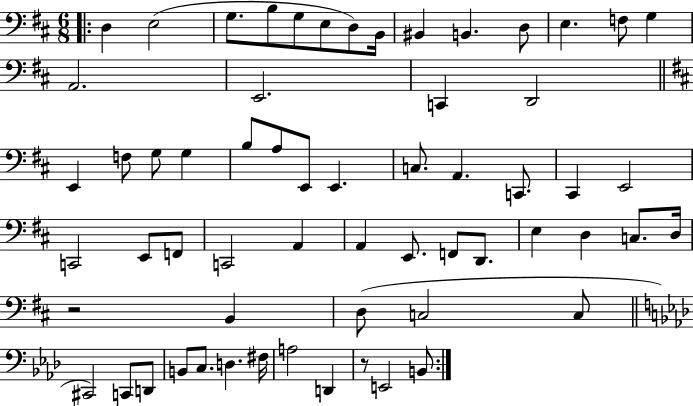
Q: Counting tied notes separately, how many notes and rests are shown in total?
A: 61